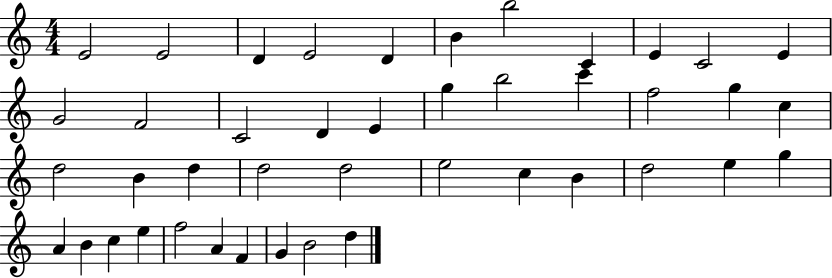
{
  \clef treble
  \numericTimeSignature
  \time 4/4
  \key c \major
  e'2 e'2 | d'4 e'2 d'4 | b'4 b''2 c'4 | e'4 c'2 e'4 | \break g'2 f'2 | c'2 d'4 e'4 | g''4 b''2 c'''4 | f''2 g''4 c''4 | \break d''2 b'4 d''4 | d''2 d''2 | e''2 c''4 b'4 | d''2 e''4 g''4 | \break a'4 b'4 c''4 e''4 | f''2 a'4 f'4 | g'4 b'2 d''4 | \bar "|."
}